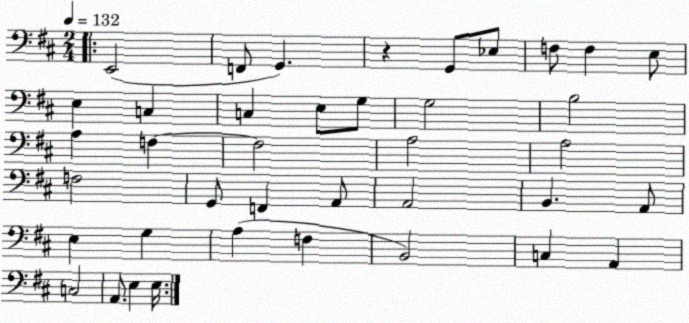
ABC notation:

X:1
T:
M:2/4
L:1/8
Q:1/4=132
K:D clef=bass
|: (E,,4 | =F,, G,,3) | z2 G,, _E, | =F, =F,2 E, |
E,2 =C,2 | =C,2 E, G, | G,4 | B,4 |
A,2 =F,2- | =F,4 | A,4 | A,4 |
=F,4 | G,, =F,,2 A,, | A,,4 | B,,3 A,, |
E,2 G,2 | (A,2 =F,2 | B,,4) | =C,2 A,,2 |
=C,4 | A,,3/2 E,2 E,/2 :|